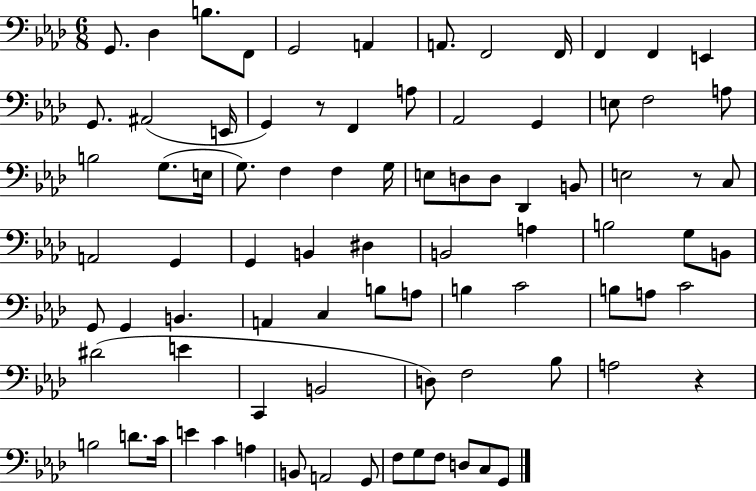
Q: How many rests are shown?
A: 3